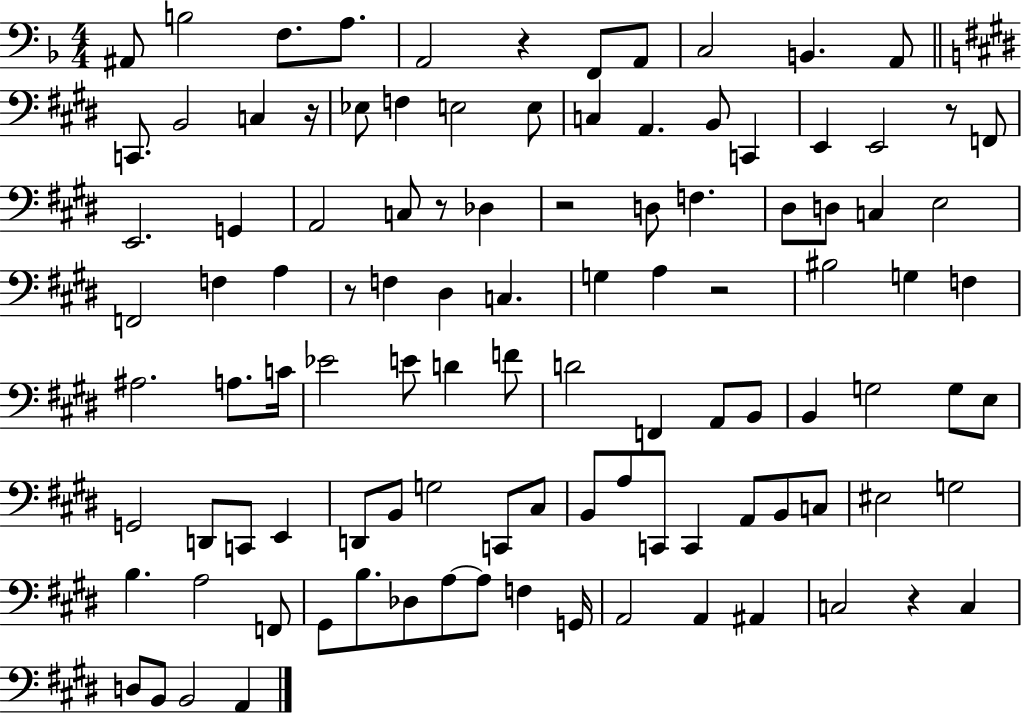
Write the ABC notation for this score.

X:1
T:
M:4/4
L:1/8
K:F clef=bass
^A,, =B,4 F,3/2 =A,3/2 | A,,4 z2 F,, A,, | C,4 =B,,3 A,, ||
K:E clef=bass
=C,,3/2 B,,4 =C,2 z/2 | _E, =F,2 =E,4 =E, | =C,2 A,,3 B,, =C,,2 | E,,2 E,,4 z =F,, |
E,,6 =G,,2 | A,,4 =C, z _D,2 | z4 =D, =F,3 | D, =D, =C,2 E,4 |
=F,,4 =F,2 A,2 | z =F,2 D,2 =C,3 | =G,2 A,2 z4 | ^B,4 =G,2 =F,2 |
^A,6 =A,3/2 =C/2 | _E4 =E =D2 =F | =D4 =F,,2 A,, B,, | B,,2 =G,4 =G, E, |
=G,,4 =D,, =C,, E,,2 | =D,, B,, =G,4 =C,, ^C, | B,, A, =C,, =C,,2 A,, B,, =C, | ^E,4 =G,4 |
B,3 A,4 =F,, | G,, B,3/2 _D, A,- A, =F,2 =G,,/2 | A,,4 A,,2 ^A,,2 | =C,4 z2 =C,2 |
=D, B,, B,,4 A,,2 |]